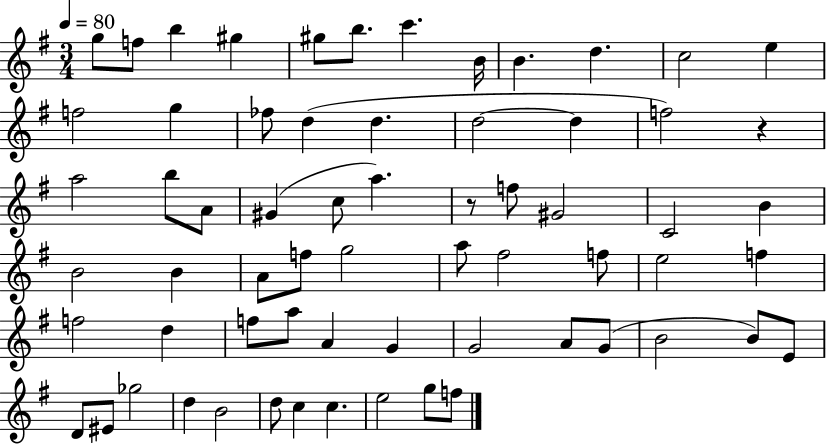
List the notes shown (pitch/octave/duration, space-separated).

G5/e F5/e B5/q G#5/q G#5/e B5/e. C6/q. B4/s B4/q. D5/q. C5/h E5/q F5/h G5/q Fb5/e D5/q D5/q. D5/h D5/q F5/h R/q A5/h B5/e A4/e G#4/q C5/e A5/q. R/e F5/e G#4/h C4/h B4/q B4/h B4/q A4/e F5/e G5/h A5/e F#5/h F5/e E5/h F5/q F5/h D5/q F5/e A5/e A4/q G4/q G4/h A4/e G4/e B4/h B4/e E4/e D4/e E#4/e Gb5/h D5/q B4/h D5/e C5/q C5/q. E5/h G5/e F5/e